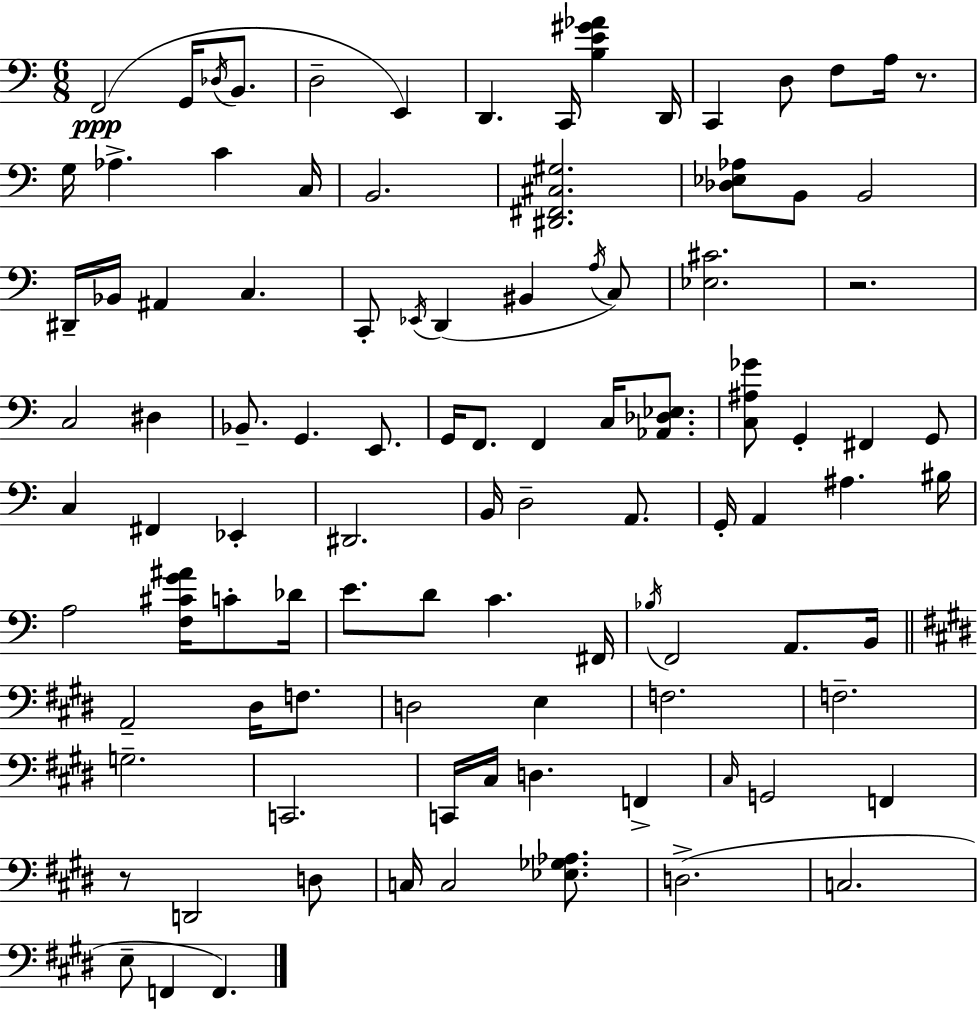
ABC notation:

X:1
T:
M:6/8
L:1/8
K:C clef=bass
(!ppp!F,,4 G,,/2 {/_D,/2} B,,3/2 | !tenuto!D,4 E,,2) | D,,3 C,,/2 [B,E^G_A]2 D,,/2 | C,,2 D, F, A,/2 z3/2 |
G,/2 !accent!_A,3 C2 C,/2 | B,,6 | [^D,,^F,,^C,^G,]6 | [_D,_E,_A,] B,, B,,4 |
!tenuto!^D,,/2 _B,,/2 ^A,,2 C,3 | .C,, {/_E,,/2} (D,,2 ^B,,2 {/A,/2} C,) | [_E,^C]6 | z6 |
C,4 ^D,2 | !tenuto!_B,,3/2 G,,3 E,,3/2 | G,,/2 F,,3/2 F,,2 C,/2 [_A,,_D,_E,]3/2 | [C,^A,_G] .=G,,2 ^F,,2 =G,, |
C,2 ^F,,2 ._E,,2 | ^D,,6 | B,,/2 !tenuto!D,4 A,,3/2 | .G,,/2 A,,2 ^A,3 ^B,/2 |
A,4 [F,^CG^A]/2 .=C _D/2 | E3/2 D C3 ^F,,/2 | {/_B,/2} F,,4 A,,3/2 =B,,/2 ||
K:E clef=bass
!tenuto!A,,4 D,/2 =F,3/2 | =D,4 E,2 | =F,6 | !tenuto!=F,6 |
!tenuto!=G,6 | =C,,6 | =C,,/2 ^C,/2 =D,3 !accent!=F,,2 | {C,/2} =G,,4 =F,,2 |
z =D,,4 =D, | =C,/2 =C,4 [_E,_G,_A,]3/2 | (!accent!=D,6 | =C,6 |
!tenuto!E, =F,,2 =F,,3) |]